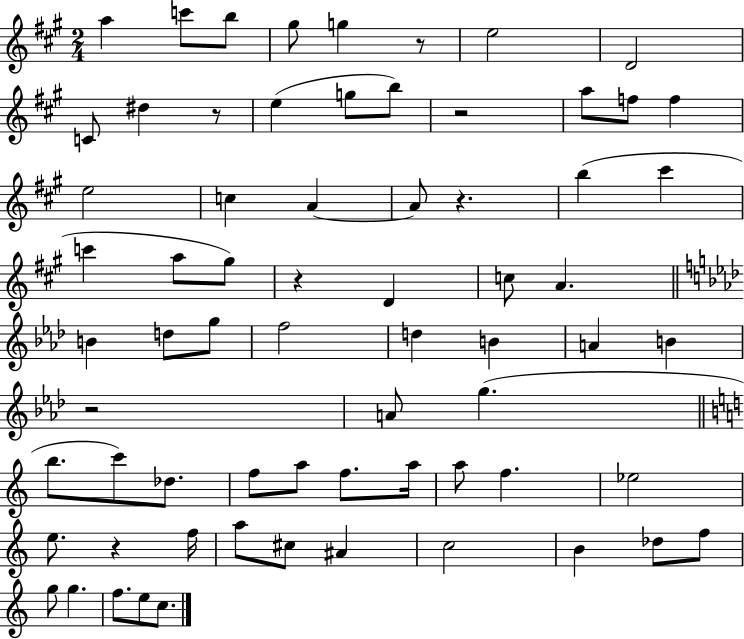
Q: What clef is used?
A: treble